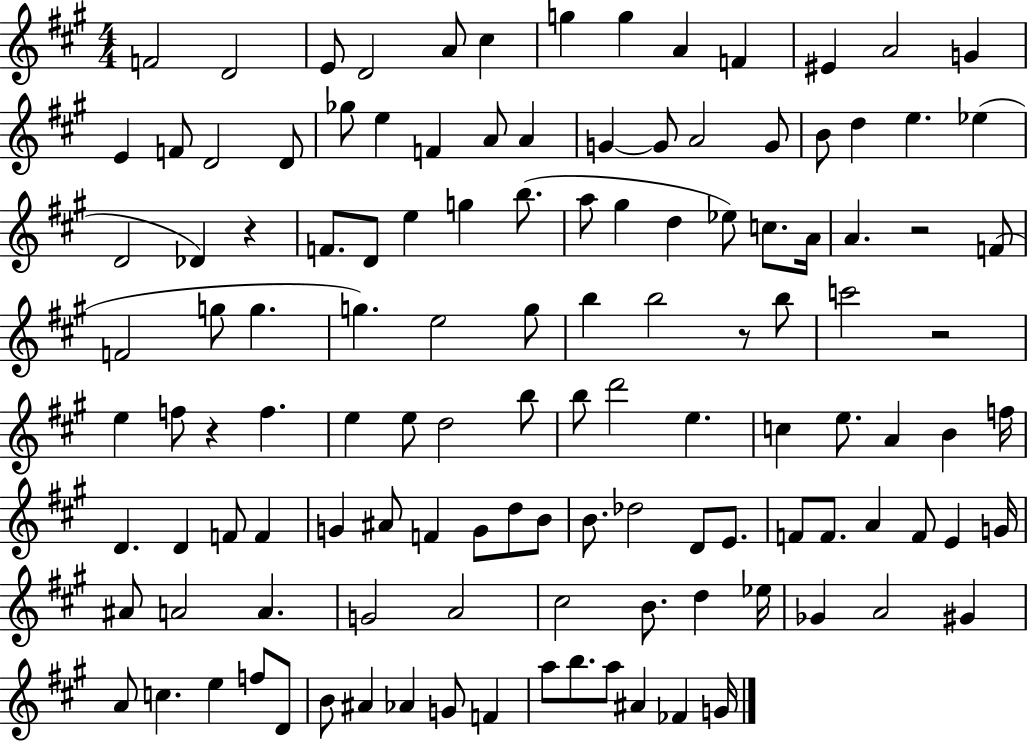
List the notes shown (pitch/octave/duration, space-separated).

F4/h D4/h E4/e D4/h A4/e C#5/q G5/q G5/q A4/q F4/q E#4/q A4/h G4/q E4/q F4/e D4/h D4/e Gb5/e E5/q F4/q A4/e A4/q G4/q G4/e A4/h G4/e B4/e D5/q E5/q. Eb5/q D4/h Db4/q R/q F4/e. D4/e E5/q G5/q B5/e. A5/e G#5/q D5/q Eb5/e C5/e. A4/s A4/q. R/h F4/e F4/h G5/e G5/q. G5/q. E5/h G5/e B5/q B5/h R/e B5/e C6/h R/h E5/q F5/e R/q F5/q. E5/q E5/e D5/h B5/e B5/e D6/h E5/q. C5/q E5/e. A4/q B4/q F5/s D4/q. D4/q F4/e F4/q G4/q A#4/e F4/q G4/e D5/e B4/e B4/e. Db5/h D4/e E4/e. F4/e F4/e. A4/q F4/e E4/q G4/s A#4/e A4/h A4/q. G4/h A4/h C#5/h B4/e. D5/q Eb5/s Gb4/q A4/h G#4/q A4/e C5/q. E5/q F5/e D4/e B4/e A#4/q Ab4/q G4/e F4/q A5/e B5/e. A5/e A#4/q Fb4/q G4/s